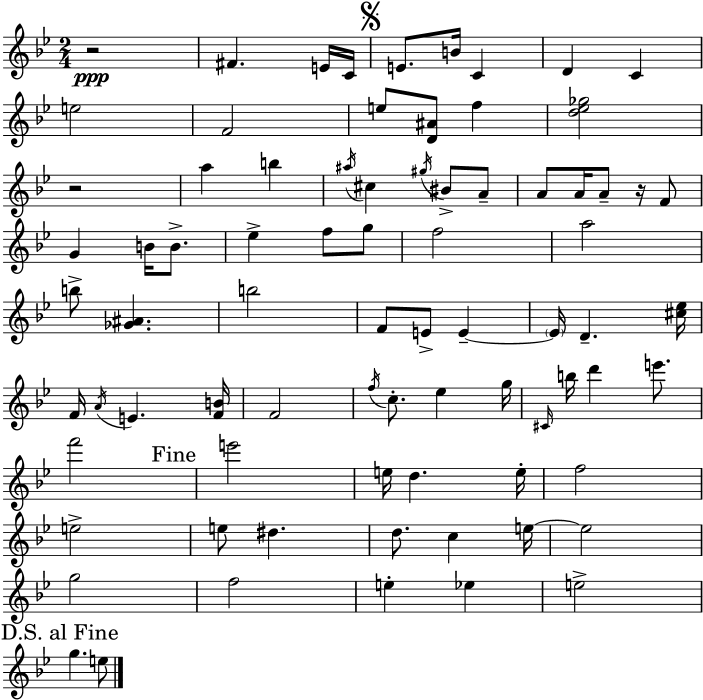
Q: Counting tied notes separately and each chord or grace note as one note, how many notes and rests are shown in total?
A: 78